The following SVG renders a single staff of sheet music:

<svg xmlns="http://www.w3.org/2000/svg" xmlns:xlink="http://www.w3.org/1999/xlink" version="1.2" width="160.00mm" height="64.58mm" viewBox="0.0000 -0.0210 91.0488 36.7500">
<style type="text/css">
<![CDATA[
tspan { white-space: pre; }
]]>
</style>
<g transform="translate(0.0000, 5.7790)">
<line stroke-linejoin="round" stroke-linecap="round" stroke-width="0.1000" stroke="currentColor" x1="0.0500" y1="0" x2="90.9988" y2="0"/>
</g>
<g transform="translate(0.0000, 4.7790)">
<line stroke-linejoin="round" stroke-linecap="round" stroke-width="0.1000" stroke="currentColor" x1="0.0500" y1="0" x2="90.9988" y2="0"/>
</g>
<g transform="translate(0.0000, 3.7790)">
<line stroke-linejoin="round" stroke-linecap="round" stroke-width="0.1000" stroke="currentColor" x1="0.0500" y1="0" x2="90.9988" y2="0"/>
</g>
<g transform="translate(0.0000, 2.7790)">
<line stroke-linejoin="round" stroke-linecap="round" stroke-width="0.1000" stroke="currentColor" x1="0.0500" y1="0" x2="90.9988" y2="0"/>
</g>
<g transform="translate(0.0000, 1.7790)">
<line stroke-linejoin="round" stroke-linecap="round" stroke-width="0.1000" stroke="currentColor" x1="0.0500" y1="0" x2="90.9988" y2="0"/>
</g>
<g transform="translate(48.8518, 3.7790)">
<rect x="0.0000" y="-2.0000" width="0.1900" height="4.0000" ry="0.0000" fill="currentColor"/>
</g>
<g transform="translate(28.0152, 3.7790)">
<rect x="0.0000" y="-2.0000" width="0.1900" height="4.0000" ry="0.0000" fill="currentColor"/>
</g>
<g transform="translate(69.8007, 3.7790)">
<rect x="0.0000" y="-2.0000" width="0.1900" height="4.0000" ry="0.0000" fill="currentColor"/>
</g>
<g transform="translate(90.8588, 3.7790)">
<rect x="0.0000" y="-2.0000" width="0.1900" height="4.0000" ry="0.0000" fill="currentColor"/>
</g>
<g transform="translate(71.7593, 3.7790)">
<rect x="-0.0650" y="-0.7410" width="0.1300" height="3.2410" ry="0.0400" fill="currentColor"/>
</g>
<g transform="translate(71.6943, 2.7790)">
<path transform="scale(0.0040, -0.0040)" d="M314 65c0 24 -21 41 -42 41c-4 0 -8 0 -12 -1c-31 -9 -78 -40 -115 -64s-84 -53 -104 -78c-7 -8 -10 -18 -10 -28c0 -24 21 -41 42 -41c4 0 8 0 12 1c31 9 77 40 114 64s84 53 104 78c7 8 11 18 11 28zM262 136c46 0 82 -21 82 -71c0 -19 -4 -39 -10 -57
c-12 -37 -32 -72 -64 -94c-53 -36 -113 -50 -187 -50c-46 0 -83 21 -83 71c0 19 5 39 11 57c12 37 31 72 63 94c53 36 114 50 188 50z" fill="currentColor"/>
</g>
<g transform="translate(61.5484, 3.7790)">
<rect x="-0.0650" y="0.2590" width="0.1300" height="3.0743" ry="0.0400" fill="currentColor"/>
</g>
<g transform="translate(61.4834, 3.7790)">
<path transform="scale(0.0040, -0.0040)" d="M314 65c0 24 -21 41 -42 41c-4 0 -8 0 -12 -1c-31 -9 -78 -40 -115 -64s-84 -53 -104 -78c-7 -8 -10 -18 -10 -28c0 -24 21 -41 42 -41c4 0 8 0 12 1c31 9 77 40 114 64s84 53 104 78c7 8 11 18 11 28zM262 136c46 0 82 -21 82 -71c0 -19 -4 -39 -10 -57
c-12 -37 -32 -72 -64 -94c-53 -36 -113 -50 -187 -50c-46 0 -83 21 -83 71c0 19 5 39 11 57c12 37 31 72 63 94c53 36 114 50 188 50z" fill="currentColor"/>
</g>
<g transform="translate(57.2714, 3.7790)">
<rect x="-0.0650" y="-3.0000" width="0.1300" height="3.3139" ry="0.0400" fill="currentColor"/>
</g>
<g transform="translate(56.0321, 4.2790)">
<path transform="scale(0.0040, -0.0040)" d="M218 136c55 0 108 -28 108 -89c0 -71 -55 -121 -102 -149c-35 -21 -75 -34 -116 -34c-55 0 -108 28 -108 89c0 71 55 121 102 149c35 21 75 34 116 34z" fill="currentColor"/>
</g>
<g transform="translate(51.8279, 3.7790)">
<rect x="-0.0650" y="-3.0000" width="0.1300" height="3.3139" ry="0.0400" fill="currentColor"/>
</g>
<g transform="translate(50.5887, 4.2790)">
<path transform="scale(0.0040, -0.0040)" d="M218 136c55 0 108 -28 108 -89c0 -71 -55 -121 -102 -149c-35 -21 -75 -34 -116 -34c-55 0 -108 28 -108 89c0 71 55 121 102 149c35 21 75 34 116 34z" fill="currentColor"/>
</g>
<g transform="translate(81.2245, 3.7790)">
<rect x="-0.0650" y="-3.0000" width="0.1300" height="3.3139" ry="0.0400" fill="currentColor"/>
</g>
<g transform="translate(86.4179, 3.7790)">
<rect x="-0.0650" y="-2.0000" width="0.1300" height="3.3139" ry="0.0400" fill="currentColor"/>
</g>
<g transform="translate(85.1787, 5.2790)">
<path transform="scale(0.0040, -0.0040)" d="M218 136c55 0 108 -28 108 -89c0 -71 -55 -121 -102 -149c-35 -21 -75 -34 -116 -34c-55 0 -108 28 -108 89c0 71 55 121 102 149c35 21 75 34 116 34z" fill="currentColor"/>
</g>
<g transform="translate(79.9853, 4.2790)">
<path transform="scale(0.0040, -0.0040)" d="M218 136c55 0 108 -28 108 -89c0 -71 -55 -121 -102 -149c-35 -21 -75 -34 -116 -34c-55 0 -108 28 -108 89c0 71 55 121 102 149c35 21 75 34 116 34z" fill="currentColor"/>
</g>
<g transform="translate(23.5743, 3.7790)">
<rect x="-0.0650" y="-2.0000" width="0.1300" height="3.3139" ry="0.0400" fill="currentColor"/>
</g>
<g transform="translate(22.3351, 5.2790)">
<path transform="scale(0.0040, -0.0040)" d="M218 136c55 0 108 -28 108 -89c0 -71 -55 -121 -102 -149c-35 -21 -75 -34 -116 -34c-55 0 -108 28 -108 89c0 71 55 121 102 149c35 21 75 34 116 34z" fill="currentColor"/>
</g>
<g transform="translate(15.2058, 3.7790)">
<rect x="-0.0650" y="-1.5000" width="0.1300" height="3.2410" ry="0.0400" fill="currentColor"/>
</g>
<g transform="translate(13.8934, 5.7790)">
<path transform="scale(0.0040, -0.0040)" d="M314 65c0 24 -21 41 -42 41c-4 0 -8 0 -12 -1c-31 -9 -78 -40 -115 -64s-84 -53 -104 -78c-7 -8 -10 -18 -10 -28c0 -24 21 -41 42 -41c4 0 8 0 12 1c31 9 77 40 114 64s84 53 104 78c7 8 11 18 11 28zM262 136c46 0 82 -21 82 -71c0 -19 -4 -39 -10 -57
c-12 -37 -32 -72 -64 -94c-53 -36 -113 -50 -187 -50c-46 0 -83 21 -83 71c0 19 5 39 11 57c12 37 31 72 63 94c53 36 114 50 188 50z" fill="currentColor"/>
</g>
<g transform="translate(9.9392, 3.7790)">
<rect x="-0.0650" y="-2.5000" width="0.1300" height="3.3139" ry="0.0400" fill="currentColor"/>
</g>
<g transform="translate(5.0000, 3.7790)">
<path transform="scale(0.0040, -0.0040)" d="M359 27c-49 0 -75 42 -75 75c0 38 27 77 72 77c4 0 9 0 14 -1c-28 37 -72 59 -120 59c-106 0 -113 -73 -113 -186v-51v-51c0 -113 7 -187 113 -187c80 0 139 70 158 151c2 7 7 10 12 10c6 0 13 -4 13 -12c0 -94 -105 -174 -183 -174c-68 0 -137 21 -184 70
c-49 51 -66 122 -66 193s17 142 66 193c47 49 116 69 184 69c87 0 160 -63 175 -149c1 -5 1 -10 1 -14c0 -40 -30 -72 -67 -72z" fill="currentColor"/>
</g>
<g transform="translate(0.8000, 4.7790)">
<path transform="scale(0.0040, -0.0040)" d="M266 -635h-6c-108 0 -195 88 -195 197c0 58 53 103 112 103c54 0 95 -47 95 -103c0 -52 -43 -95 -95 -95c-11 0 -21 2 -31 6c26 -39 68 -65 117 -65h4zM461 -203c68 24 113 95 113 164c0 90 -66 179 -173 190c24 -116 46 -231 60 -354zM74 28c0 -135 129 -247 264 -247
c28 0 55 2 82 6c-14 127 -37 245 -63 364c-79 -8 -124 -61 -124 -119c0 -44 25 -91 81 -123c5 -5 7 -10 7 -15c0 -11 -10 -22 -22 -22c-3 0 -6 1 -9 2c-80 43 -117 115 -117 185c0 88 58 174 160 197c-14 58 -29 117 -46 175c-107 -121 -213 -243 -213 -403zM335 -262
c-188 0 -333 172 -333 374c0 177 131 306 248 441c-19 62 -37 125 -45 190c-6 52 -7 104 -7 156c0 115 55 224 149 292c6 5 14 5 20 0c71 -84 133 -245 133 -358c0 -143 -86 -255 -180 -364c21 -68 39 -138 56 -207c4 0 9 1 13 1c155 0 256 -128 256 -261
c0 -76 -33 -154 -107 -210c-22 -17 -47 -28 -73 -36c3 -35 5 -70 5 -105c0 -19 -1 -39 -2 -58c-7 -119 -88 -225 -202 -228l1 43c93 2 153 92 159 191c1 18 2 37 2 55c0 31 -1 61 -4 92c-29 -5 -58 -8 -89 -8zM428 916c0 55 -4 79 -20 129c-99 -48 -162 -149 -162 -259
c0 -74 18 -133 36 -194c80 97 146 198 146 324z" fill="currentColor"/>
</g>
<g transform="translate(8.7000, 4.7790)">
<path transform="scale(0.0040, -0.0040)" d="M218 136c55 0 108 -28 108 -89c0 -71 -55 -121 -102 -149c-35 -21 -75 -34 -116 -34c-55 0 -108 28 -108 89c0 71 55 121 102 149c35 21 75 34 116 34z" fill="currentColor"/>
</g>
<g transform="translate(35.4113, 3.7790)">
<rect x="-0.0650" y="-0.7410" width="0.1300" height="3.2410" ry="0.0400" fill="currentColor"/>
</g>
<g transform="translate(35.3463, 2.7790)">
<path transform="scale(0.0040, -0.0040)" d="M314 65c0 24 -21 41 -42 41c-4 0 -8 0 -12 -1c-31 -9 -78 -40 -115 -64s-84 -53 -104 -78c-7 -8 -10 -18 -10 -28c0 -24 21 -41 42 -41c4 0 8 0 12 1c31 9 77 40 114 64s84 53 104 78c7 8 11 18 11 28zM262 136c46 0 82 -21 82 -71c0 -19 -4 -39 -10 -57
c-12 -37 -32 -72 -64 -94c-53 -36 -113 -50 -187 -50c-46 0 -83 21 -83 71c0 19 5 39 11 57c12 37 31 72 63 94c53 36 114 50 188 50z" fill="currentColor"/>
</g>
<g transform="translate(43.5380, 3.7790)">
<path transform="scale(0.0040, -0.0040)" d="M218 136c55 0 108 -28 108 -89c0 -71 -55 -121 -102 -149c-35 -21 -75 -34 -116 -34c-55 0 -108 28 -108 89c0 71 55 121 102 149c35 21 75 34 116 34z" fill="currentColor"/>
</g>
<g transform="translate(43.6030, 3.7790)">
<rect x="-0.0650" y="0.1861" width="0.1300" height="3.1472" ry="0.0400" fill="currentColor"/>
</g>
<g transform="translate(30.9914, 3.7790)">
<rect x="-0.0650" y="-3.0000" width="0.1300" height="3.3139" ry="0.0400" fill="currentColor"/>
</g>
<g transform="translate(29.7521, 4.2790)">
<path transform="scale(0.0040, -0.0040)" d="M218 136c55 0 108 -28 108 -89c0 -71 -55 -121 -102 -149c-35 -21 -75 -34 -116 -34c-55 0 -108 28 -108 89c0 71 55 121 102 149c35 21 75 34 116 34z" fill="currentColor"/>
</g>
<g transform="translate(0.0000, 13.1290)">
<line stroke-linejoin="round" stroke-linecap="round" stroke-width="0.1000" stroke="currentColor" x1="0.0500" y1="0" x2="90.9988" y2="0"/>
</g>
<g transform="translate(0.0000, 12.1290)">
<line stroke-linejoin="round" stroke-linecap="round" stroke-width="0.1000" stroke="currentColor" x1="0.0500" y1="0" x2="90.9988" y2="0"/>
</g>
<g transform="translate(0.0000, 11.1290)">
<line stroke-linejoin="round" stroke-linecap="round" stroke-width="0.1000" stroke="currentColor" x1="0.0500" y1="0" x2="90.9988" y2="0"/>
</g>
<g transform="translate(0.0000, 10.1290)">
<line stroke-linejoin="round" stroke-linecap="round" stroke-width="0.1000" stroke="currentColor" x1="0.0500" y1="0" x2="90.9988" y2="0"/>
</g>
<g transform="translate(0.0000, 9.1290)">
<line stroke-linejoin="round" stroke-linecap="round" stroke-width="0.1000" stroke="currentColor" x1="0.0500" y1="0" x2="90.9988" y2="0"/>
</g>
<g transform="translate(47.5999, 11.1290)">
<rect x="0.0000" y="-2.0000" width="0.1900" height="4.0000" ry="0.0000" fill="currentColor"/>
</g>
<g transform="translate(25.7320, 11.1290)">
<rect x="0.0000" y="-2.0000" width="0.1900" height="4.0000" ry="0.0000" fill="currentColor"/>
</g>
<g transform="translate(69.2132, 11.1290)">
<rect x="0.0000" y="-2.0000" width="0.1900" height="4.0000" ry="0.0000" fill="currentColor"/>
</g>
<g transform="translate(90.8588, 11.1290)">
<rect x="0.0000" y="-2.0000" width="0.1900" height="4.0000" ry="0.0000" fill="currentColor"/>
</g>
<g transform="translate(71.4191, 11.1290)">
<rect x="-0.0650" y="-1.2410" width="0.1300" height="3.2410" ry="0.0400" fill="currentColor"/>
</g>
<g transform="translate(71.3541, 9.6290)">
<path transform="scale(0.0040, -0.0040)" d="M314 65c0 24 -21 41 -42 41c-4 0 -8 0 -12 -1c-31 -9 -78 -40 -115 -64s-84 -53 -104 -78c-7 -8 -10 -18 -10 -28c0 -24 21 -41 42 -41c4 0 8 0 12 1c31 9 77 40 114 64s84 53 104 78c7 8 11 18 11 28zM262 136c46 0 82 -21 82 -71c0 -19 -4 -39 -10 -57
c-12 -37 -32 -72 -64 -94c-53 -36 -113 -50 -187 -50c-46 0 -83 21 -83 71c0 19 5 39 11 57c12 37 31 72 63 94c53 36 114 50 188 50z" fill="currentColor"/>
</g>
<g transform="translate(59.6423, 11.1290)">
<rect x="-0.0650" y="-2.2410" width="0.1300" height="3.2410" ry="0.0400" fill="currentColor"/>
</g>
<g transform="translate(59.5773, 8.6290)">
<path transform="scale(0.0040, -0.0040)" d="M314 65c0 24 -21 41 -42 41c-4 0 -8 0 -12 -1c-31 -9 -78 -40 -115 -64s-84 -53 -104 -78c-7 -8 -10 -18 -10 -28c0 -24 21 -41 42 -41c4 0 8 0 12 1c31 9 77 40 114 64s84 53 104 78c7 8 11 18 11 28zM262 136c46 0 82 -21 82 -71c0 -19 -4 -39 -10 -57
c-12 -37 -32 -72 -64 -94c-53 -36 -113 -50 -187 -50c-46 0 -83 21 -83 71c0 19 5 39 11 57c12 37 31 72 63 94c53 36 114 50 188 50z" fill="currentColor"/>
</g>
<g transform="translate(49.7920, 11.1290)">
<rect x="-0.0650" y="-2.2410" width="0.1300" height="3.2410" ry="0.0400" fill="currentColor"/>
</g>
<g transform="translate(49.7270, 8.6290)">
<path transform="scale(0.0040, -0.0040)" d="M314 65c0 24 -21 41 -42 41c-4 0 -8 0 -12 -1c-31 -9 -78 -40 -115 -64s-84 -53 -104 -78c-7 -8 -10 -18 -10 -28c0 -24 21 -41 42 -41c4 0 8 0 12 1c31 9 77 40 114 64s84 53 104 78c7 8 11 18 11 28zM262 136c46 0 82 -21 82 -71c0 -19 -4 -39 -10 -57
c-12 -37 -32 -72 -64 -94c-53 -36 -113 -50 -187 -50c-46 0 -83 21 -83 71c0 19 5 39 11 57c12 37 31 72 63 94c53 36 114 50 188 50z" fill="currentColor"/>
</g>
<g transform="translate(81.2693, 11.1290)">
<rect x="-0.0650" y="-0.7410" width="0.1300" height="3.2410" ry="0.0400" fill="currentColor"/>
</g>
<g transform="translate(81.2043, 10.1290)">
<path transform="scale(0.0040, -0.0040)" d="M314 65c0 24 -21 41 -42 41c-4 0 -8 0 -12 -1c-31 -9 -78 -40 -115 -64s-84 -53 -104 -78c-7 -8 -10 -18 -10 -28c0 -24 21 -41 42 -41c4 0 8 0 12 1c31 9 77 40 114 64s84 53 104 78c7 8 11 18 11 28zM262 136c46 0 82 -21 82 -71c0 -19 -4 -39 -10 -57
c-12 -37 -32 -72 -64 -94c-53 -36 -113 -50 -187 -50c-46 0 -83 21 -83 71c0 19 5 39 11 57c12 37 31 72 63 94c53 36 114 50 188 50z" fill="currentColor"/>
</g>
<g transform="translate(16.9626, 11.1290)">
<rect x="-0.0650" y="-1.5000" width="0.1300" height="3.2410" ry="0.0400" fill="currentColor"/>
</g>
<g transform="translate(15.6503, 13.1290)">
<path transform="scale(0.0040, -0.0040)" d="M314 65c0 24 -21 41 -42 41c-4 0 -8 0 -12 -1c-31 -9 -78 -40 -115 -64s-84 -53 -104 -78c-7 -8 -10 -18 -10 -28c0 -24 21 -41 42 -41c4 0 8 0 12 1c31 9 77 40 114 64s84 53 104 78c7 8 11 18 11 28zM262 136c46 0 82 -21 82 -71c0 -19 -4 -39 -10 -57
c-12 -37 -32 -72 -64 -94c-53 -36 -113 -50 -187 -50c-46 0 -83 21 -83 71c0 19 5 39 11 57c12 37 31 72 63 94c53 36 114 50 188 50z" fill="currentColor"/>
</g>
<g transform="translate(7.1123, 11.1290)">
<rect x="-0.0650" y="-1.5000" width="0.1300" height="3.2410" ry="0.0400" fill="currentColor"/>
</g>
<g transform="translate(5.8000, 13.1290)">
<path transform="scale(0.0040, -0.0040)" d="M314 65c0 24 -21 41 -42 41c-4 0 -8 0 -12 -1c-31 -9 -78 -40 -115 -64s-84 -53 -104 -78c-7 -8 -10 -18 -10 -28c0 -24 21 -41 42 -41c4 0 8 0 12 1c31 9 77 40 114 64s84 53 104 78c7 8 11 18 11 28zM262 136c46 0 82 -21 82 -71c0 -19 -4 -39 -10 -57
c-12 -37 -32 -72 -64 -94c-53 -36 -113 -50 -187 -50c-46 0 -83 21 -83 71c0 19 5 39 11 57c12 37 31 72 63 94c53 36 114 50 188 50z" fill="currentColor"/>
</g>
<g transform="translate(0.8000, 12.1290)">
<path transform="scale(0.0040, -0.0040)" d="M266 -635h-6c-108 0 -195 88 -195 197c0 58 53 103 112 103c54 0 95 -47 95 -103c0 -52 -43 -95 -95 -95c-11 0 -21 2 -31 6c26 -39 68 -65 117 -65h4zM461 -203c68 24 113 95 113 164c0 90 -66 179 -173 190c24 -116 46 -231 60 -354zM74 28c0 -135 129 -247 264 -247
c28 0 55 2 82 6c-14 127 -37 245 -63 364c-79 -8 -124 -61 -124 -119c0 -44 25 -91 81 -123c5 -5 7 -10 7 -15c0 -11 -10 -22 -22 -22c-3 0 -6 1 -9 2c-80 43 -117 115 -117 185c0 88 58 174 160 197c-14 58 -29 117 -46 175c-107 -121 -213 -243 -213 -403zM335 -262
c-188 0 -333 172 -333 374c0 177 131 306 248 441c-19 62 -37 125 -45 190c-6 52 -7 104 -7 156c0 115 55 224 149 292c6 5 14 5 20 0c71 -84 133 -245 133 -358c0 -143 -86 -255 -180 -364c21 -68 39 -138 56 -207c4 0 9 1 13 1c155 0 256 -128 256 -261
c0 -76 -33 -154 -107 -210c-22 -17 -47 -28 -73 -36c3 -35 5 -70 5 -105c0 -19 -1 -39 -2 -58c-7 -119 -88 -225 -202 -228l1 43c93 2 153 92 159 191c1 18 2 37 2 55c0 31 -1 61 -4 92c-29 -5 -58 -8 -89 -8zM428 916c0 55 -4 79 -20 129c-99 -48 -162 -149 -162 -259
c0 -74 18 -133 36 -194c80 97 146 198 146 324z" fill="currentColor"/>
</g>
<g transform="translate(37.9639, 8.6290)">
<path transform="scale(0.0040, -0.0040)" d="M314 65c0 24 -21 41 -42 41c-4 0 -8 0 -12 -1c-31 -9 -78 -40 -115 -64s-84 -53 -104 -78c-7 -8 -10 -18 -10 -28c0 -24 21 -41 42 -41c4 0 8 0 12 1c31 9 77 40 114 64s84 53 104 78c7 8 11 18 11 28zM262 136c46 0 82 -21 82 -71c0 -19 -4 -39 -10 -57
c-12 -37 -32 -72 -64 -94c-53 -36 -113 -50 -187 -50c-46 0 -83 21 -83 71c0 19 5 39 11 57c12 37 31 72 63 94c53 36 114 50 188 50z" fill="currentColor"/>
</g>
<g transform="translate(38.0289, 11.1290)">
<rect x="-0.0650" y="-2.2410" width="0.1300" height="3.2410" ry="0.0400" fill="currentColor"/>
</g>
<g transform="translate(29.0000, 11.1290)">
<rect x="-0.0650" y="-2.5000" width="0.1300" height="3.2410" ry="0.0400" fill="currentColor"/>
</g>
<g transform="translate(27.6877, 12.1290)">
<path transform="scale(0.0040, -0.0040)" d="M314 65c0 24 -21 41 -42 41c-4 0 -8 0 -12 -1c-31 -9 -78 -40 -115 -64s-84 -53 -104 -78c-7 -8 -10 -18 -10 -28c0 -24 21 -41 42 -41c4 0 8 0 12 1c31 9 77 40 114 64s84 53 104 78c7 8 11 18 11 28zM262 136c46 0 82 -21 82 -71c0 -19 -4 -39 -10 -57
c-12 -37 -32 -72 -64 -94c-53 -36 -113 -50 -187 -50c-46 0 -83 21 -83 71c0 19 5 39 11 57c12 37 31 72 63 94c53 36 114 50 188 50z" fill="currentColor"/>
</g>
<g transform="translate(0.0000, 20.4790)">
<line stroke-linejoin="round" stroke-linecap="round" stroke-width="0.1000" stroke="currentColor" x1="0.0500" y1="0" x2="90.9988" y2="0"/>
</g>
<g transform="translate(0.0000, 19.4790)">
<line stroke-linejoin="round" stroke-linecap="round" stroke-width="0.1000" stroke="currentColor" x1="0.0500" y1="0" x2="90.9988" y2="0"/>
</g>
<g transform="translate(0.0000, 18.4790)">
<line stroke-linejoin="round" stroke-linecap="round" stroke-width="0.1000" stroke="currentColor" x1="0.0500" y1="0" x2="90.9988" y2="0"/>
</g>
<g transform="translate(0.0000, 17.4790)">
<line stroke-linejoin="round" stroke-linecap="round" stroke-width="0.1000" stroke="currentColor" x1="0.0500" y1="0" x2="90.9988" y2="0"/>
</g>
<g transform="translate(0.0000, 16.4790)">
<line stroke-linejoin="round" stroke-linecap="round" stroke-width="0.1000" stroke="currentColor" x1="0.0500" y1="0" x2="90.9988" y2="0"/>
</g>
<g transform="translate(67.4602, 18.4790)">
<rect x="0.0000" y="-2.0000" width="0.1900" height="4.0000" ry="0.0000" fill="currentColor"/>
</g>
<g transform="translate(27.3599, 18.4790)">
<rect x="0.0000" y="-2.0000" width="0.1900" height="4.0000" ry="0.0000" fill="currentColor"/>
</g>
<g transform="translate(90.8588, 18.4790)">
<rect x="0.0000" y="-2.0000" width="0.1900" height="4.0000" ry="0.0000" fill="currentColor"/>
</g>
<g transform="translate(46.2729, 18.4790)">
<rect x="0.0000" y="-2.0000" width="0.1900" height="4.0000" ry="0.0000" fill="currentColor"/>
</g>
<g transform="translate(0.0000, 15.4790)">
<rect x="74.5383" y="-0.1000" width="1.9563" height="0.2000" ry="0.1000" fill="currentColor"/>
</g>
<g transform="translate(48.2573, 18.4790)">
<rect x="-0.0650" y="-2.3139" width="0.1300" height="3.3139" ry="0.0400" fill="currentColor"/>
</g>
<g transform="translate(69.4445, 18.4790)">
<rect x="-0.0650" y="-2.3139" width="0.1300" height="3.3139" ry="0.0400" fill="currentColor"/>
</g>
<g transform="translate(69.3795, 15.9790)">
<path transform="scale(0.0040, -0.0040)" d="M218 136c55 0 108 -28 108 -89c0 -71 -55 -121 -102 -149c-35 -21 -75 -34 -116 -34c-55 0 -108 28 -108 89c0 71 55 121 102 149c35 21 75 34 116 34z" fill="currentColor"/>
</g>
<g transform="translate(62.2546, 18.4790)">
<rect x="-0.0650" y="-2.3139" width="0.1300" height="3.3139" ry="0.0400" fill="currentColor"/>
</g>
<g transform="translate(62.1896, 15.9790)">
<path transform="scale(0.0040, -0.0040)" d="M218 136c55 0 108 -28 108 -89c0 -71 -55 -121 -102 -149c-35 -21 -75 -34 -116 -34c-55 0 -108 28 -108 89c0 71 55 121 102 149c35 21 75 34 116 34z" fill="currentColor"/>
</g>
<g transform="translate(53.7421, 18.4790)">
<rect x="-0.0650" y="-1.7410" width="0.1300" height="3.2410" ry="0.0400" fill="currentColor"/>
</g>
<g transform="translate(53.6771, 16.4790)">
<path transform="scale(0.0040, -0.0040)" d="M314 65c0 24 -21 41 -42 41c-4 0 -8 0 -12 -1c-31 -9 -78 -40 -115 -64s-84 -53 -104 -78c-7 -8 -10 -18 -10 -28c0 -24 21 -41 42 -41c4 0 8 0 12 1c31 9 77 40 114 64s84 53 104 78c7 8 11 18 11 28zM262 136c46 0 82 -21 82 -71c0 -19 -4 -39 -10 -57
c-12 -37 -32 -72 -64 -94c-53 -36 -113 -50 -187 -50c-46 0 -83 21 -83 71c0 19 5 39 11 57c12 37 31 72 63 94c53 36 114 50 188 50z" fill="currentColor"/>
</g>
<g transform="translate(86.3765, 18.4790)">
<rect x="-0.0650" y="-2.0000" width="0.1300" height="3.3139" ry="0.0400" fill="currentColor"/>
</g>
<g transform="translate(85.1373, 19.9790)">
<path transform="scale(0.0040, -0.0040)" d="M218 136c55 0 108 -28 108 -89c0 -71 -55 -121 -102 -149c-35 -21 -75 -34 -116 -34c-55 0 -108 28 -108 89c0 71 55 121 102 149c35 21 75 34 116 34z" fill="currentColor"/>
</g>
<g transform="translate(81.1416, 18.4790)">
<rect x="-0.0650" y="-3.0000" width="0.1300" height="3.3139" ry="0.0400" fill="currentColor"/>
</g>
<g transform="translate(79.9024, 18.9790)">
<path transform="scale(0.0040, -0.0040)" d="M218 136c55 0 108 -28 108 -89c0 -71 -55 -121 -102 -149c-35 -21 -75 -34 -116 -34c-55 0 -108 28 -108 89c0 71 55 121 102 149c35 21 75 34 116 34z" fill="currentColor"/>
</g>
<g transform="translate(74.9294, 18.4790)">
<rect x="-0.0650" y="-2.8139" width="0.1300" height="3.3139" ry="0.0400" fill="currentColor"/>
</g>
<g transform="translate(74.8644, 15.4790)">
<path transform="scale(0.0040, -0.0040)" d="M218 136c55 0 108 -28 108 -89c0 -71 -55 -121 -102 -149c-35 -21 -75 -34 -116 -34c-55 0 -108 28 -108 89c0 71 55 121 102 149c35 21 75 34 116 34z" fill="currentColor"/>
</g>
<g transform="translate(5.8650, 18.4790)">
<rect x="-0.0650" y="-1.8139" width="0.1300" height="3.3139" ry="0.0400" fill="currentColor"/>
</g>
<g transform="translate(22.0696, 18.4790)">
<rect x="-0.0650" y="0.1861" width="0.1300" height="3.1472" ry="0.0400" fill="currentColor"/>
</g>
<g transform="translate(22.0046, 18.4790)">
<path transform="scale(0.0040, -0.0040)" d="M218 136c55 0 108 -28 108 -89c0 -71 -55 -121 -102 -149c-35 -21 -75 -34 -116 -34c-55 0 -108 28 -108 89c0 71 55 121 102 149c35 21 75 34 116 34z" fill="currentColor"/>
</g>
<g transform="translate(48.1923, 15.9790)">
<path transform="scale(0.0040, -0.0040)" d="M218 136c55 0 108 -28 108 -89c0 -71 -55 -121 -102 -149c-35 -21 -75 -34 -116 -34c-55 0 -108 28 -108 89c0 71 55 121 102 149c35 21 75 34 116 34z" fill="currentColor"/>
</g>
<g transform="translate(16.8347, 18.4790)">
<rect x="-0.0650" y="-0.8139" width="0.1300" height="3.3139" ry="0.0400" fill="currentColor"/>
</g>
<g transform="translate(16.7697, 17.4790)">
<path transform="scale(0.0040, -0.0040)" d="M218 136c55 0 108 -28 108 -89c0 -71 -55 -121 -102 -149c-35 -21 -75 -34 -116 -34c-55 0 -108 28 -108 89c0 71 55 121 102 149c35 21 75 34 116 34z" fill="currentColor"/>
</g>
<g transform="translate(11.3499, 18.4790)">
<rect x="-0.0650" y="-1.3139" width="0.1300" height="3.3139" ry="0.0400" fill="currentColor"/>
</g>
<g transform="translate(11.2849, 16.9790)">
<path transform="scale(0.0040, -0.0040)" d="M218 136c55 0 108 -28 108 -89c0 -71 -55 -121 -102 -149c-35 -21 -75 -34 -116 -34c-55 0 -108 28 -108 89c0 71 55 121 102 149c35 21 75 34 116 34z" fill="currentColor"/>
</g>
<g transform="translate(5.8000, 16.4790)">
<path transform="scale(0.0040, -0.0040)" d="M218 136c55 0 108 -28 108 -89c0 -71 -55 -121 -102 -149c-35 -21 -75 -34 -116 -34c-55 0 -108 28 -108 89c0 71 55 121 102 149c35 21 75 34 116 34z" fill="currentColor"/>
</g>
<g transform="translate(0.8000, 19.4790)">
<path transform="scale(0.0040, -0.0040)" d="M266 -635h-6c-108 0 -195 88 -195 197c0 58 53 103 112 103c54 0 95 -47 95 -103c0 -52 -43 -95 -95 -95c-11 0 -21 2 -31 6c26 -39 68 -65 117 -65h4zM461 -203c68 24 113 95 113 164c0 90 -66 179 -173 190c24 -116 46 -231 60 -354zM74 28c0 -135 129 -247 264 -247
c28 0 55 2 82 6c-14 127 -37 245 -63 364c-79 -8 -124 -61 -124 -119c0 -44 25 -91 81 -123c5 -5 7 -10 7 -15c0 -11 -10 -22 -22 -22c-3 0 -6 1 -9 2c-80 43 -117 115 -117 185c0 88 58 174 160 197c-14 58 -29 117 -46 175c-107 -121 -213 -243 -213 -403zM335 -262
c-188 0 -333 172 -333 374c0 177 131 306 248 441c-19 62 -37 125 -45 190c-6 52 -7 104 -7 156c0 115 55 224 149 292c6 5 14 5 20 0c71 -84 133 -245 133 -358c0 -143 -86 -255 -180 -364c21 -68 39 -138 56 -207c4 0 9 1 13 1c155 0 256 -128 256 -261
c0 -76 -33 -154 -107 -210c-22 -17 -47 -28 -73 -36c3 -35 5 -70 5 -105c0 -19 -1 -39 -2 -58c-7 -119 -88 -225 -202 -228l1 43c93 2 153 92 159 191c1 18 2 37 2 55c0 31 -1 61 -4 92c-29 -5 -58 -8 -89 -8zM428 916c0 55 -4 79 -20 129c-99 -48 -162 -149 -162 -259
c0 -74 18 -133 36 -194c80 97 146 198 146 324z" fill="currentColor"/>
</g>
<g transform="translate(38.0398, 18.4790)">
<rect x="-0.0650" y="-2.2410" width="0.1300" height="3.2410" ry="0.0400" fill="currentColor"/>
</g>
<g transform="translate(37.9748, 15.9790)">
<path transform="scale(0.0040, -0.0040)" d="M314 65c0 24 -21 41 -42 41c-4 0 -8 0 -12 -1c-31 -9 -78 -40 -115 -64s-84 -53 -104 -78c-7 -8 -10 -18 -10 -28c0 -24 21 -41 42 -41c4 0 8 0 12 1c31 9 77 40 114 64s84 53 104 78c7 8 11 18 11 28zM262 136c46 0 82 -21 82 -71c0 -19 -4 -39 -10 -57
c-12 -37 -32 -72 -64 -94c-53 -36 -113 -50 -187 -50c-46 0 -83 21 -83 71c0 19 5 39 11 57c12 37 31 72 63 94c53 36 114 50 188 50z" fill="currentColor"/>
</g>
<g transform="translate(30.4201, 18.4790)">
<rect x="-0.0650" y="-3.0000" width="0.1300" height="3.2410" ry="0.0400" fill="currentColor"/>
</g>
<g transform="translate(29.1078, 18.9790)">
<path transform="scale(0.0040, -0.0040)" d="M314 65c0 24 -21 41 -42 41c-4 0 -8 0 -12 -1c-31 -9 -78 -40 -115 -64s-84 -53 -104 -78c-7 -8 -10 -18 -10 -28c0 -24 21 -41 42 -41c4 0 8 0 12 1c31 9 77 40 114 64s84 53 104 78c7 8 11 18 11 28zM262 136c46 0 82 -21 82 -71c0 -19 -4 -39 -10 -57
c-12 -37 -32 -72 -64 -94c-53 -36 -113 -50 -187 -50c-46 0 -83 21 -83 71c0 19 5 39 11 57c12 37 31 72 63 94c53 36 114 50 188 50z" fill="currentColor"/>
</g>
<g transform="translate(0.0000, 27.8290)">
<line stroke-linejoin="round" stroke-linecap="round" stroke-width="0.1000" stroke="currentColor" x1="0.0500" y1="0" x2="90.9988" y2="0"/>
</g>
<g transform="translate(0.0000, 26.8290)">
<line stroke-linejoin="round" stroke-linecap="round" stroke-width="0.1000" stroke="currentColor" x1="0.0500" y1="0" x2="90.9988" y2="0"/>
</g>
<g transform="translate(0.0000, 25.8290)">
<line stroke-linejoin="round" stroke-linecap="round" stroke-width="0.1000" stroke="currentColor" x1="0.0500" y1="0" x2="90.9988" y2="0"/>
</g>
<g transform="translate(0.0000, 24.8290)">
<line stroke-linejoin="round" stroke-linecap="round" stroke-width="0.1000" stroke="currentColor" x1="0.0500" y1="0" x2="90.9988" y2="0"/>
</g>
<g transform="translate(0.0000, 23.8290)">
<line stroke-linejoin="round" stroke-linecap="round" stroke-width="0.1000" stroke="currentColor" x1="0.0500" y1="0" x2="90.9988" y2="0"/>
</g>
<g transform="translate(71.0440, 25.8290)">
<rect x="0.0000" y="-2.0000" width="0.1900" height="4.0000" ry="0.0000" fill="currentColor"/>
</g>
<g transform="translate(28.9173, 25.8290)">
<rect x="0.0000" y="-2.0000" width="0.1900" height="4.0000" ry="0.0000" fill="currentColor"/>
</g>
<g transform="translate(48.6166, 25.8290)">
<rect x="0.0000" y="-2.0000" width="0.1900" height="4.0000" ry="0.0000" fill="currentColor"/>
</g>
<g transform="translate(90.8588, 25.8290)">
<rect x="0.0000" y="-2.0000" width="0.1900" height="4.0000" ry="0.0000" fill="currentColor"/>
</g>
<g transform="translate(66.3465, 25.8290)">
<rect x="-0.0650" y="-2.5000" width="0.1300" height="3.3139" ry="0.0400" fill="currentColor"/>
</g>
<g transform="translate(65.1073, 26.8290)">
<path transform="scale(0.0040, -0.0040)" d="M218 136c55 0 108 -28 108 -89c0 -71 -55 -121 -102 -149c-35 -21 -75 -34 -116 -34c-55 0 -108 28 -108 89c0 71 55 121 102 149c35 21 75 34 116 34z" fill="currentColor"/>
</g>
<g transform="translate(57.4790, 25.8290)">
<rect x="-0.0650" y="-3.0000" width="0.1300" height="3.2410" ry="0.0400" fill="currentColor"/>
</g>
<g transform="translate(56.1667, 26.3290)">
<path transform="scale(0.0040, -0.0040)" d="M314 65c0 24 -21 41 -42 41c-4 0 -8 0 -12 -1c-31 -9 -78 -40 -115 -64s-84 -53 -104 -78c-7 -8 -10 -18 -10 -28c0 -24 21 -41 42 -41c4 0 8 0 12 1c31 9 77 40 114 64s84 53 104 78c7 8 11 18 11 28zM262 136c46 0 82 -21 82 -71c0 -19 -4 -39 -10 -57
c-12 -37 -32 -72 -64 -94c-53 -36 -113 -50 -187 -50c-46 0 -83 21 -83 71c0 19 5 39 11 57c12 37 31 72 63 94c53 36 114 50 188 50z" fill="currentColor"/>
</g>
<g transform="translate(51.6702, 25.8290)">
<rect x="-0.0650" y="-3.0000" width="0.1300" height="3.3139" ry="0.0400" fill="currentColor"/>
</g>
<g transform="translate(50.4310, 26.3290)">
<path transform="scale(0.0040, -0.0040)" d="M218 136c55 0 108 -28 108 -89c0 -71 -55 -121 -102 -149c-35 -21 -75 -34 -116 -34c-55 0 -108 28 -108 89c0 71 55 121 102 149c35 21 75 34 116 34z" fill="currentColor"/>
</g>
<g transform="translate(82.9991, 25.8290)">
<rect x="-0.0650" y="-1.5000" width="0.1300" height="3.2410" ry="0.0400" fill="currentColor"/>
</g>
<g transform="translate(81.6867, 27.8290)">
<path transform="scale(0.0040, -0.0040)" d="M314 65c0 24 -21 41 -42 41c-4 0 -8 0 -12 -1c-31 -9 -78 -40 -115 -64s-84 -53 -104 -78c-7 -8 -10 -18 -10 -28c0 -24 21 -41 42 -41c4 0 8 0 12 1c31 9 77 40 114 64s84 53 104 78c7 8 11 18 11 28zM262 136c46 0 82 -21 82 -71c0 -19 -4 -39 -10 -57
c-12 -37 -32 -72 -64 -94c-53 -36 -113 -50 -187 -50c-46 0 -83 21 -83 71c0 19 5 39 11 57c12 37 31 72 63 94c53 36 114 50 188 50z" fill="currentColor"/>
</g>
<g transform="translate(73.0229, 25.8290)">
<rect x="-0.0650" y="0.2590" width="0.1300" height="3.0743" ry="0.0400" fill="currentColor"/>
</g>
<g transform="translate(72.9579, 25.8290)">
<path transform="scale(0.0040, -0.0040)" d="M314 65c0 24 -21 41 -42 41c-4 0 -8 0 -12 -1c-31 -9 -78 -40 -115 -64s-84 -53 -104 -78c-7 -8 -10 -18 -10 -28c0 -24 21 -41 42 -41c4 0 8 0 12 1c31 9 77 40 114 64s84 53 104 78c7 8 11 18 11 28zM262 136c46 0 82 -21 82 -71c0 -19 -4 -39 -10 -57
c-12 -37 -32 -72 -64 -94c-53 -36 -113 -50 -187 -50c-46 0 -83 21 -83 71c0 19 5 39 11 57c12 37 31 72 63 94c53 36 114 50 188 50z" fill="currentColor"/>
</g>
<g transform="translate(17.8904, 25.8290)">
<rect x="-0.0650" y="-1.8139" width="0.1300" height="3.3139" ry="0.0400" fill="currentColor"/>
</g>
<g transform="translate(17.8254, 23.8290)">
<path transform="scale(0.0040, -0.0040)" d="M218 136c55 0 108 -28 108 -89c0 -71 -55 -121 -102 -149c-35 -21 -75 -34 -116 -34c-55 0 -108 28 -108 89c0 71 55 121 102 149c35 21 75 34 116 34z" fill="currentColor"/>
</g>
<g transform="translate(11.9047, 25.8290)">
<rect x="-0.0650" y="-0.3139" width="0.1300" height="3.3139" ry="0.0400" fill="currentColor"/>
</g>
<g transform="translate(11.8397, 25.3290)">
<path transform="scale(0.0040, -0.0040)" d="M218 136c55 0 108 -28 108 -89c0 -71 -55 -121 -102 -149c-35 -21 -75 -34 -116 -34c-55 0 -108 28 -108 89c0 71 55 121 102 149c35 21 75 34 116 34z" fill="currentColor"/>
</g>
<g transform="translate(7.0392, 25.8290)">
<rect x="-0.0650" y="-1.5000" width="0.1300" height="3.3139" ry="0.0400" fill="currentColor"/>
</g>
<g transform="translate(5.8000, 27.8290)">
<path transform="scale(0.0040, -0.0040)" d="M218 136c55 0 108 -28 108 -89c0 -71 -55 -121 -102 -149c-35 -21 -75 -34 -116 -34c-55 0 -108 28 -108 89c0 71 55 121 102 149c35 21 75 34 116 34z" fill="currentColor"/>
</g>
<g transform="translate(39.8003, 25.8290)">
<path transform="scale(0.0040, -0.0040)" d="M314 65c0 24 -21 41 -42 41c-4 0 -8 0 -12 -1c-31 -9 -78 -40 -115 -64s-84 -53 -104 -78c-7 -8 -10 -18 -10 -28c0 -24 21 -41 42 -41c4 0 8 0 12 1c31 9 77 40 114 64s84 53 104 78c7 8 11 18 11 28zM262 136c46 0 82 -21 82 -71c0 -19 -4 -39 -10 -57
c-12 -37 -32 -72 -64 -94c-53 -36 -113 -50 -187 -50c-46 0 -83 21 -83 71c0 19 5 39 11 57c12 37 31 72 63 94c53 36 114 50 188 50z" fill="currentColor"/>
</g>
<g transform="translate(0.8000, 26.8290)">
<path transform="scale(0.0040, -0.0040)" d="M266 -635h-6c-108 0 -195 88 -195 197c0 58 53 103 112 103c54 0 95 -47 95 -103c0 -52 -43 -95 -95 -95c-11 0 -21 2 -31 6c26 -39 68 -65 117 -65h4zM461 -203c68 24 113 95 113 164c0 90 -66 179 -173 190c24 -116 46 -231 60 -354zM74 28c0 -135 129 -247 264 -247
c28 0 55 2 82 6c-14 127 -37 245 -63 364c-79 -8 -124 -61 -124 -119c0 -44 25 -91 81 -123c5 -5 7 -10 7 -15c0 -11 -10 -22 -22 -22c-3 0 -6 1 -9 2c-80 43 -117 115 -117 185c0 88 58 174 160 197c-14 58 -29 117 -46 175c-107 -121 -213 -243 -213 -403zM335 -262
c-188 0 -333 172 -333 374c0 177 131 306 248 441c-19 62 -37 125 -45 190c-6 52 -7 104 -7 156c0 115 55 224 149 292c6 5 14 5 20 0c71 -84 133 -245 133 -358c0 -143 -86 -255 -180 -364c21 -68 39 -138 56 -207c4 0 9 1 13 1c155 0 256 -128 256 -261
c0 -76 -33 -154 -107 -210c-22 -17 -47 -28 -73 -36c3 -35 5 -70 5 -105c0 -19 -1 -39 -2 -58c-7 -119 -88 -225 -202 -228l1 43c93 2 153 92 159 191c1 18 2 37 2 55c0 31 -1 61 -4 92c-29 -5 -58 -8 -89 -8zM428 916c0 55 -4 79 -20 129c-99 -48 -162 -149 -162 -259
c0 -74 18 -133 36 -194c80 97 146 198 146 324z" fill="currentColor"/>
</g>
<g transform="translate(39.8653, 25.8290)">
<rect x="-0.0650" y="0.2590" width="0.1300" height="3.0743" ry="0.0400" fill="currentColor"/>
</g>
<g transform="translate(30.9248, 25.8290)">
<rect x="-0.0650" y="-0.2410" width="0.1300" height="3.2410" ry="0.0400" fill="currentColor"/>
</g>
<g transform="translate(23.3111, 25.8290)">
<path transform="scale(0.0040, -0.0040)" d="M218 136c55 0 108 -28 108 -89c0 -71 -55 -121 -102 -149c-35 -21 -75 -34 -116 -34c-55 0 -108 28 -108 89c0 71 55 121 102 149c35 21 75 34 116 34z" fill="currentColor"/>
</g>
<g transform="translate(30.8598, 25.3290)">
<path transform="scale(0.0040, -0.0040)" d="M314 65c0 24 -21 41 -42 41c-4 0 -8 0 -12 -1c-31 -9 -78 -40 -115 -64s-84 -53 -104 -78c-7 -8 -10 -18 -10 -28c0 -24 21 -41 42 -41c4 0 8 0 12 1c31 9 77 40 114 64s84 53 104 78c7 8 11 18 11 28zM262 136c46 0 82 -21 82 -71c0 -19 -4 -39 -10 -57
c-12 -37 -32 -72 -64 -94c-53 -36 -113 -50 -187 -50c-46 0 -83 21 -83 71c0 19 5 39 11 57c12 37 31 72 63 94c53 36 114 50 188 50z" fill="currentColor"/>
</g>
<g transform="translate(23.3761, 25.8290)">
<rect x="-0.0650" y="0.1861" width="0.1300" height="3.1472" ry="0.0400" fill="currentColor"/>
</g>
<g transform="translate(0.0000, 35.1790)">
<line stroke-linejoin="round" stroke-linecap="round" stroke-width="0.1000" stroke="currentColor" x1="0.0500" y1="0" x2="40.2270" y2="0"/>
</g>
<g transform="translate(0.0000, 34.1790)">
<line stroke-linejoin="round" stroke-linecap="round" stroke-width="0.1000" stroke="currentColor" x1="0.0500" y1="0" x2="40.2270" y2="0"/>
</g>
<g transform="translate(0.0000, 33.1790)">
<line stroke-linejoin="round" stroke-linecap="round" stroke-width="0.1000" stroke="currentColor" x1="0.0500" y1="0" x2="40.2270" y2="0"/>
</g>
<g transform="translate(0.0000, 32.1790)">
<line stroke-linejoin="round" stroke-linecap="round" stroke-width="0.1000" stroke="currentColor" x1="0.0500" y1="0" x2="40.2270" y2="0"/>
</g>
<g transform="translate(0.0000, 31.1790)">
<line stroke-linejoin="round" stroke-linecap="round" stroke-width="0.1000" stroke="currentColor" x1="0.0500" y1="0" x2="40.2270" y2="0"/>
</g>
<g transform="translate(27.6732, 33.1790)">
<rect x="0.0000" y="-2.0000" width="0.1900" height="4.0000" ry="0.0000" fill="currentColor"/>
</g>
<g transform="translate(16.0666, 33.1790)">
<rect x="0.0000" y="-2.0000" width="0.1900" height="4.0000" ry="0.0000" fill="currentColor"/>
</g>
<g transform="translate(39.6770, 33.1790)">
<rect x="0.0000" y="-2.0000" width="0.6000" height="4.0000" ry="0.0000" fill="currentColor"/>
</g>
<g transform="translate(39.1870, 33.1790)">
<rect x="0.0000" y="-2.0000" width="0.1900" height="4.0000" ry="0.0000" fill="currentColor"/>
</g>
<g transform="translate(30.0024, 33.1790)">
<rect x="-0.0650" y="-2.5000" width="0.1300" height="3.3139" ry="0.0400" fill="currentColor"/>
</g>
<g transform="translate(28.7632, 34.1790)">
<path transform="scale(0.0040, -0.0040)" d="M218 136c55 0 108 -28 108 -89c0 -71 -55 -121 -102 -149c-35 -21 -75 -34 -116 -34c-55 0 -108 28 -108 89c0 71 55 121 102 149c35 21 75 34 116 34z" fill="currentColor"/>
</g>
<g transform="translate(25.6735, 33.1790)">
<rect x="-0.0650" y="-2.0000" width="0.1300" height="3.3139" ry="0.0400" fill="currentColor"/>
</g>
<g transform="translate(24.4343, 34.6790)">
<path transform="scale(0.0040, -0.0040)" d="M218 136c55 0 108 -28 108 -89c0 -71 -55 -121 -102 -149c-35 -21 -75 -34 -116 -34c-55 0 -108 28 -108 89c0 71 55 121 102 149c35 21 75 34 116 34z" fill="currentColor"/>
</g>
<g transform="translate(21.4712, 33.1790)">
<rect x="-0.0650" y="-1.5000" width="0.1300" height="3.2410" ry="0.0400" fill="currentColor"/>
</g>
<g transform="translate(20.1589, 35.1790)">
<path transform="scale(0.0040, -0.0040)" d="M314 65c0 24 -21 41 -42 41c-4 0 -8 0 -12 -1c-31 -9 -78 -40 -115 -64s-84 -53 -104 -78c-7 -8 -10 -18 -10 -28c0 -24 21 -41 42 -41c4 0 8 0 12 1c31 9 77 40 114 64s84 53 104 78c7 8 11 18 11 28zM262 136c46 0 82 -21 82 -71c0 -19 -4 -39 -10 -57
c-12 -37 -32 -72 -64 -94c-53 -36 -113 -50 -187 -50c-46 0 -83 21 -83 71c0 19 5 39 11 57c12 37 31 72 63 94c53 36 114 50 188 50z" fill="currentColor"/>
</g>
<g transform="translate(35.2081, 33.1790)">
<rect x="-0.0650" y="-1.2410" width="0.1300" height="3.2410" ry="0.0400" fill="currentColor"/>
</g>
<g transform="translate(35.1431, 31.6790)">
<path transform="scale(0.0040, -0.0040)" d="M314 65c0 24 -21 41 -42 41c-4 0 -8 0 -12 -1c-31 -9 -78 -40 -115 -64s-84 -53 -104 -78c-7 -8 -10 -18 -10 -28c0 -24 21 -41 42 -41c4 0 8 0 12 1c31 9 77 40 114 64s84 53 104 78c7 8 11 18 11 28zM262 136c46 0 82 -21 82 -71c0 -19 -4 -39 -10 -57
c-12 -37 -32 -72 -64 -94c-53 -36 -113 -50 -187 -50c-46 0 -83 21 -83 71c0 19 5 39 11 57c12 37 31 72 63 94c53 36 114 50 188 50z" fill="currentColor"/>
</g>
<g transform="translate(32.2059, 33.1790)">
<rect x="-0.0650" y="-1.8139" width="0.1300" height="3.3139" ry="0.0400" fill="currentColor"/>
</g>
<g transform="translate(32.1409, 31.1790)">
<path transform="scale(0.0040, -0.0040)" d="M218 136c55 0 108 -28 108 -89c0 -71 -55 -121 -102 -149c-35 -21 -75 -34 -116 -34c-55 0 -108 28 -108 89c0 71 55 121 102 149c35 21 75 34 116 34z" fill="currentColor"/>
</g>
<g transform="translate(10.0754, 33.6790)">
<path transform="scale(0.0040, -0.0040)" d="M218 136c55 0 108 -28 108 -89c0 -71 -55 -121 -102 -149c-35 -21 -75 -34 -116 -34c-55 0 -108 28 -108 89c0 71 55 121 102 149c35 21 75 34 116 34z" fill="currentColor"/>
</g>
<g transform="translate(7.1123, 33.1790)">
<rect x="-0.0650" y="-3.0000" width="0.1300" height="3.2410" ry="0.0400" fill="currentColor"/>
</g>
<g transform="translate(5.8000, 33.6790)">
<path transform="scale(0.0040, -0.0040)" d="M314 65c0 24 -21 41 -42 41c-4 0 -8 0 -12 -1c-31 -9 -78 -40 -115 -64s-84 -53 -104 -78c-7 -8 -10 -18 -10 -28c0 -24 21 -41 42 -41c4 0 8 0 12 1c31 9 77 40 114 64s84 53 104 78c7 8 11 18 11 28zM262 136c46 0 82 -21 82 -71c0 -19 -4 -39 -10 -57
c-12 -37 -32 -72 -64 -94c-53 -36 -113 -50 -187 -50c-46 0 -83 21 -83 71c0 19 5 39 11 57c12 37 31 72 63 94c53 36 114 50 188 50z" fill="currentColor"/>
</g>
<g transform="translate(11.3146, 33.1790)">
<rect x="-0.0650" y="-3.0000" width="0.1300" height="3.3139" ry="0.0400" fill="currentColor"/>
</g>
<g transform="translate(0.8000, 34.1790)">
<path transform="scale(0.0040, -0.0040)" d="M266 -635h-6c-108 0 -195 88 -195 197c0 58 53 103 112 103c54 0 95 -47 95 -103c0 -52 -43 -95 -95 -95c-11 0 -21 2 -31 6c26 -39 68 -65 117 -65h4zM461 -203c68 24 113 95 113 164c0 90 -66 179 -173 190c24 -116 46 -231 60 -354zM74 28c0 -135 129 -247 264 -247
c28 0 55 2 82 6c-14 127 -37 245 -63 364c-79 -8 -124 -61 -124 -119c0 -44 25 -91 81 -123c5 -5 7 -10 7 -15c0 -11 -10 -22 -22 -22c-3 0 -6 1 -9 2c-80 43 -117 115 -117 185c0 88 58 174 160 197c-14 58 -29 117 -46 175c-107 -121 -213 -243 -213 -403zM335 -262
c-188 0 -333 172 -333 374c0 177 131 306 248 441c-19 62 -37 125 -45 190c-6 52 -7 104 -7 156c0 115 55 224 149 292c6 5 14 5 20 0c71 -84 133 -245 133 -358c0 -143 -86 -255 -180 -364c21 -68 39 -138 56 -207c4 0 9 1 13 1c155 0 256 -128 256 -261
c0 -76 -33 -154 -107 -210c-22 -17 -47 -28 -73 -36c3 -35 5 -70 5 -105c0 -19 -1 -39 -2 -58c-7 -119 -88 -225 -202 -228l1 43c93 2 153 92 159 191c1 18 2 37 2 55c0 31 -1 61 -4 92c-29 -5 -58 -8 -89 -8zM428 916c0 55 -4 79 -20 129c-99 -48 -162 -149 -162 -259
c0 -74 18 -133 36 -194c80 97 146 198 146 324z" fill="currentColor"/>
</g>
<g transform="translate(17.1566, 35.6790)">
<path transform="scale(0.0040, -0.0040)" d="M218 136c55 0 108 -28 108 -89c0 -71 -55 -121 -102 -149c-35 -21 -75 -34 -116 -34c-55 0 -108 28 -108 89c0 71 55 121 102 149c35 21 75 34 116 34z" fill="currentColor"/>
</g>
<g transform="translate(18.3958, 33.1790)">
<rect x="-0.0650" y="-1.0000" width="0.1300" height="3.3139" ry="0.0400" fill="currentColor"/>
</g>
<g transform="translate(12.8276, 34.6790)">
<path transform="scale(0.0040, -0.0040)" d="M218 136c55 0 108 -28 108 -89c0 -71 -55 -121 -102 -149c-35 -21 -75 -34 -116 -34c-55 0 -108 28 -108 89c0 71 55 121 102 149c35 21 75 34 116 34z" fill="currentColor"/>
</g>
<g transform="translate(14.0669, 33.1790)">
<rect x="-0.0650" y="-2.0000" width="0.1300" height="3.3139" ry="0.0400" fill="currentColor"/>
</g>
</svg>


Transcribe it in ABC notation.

X:1
T:
M:C
L:1/8
K:C
G2 E4 F2 | A2 d4 B2 | A2 A2 B4 | d4 A2 F2 |
E4 E4 | G4 g4 | g4 g4 | e4 d4 |
f2 e2 d2 B2 | A4 g4 | g2 f4 g2 | g2 a2 A2 F2 |
E2 c2 f2 B2 | c4 B4 | A2 A4 G2 | B4 E4 |
A4 A2 F2 | D2 E4 F2 | G2 f2 e4 |]